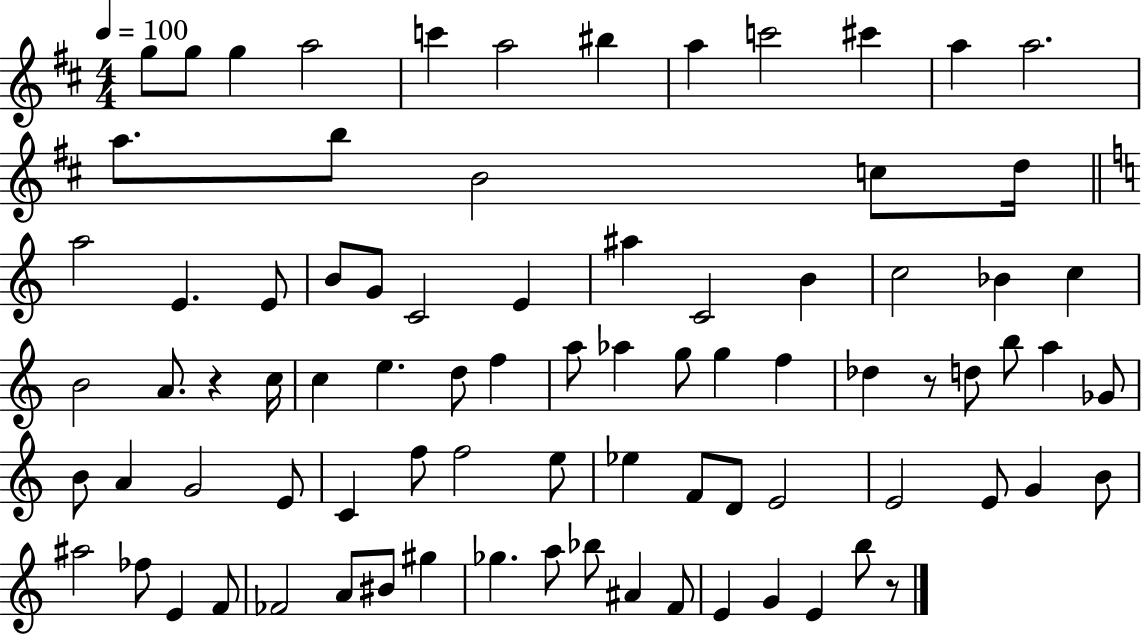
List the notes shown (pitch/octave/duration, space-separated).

G5/e G5/e G5/q A5/h C6/q A5/h B#5/q A5/q C6/h C#6/q A5/q A5/h. A5/e. B5/e B4/h C5/e D5/s A5/h E4/q. E4/e B4/e G4/e C4/h E4/q A#5/q C4/h B4/q C5/h Bb4/q C5/q B4/h A4/e. R/q C5/s C5/q E5/q. D5/e F5/q A5/e Ab5/q G5/e G5/q F5/q Db5/q R/e D5/e B5/e A5/q Gb4/e B4/e A4/q G4/h E4/e C4/q F5/e F5/h E5/e Eb5/q F4/e D4/e E4/h E4/h E4/e G4/q B4/e A#5/h Fb5/e E4/q F4/e Fb4/h A4/e B#4/e G#5/q Gb5/q. A5/e Bb5/e A#4/q F4/e E4/q G4/q E4/q B5/e R/e